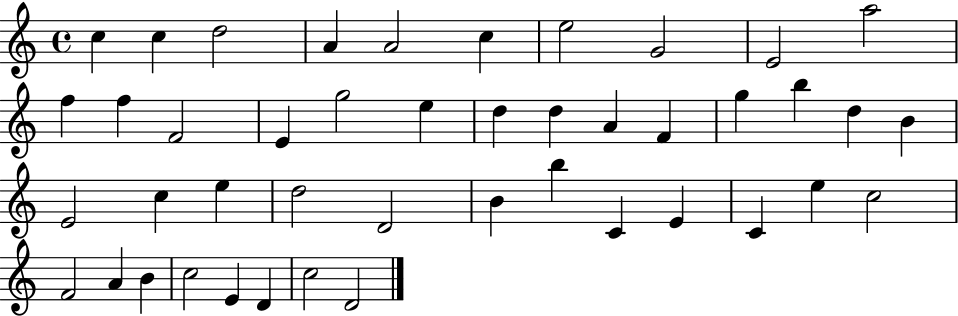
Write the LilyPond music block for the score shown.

{
  \clef treble
  \time 4/4
  \defaultTimeSignature
  \key c \major
  c''4 c''4 d''2 | a'4 a'2 c''4 | e''2 g'2 | e'2 a''2 | \break f''4 f''4 f'2 | e'4 g''2 e''4 | d''4 d''4 a'4 f'4 | g''4 b''4 d''4 b'4 | \break e'2 c''4 e''4 | d''2 d'2 | b'4 b''4 c'4 e'4 | c'4 e''4 c''2 | \break f'2 a'4 b'4 | c''2 e'4 d'4 | c''2 d'2 | \bar "|."
}